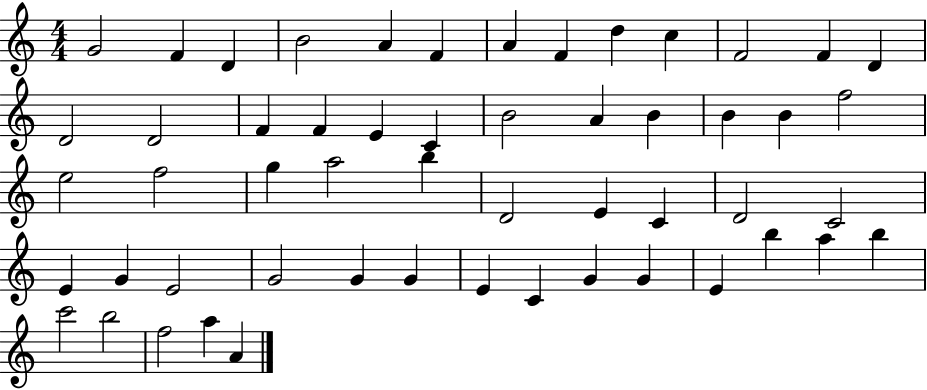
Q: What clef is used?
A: treble